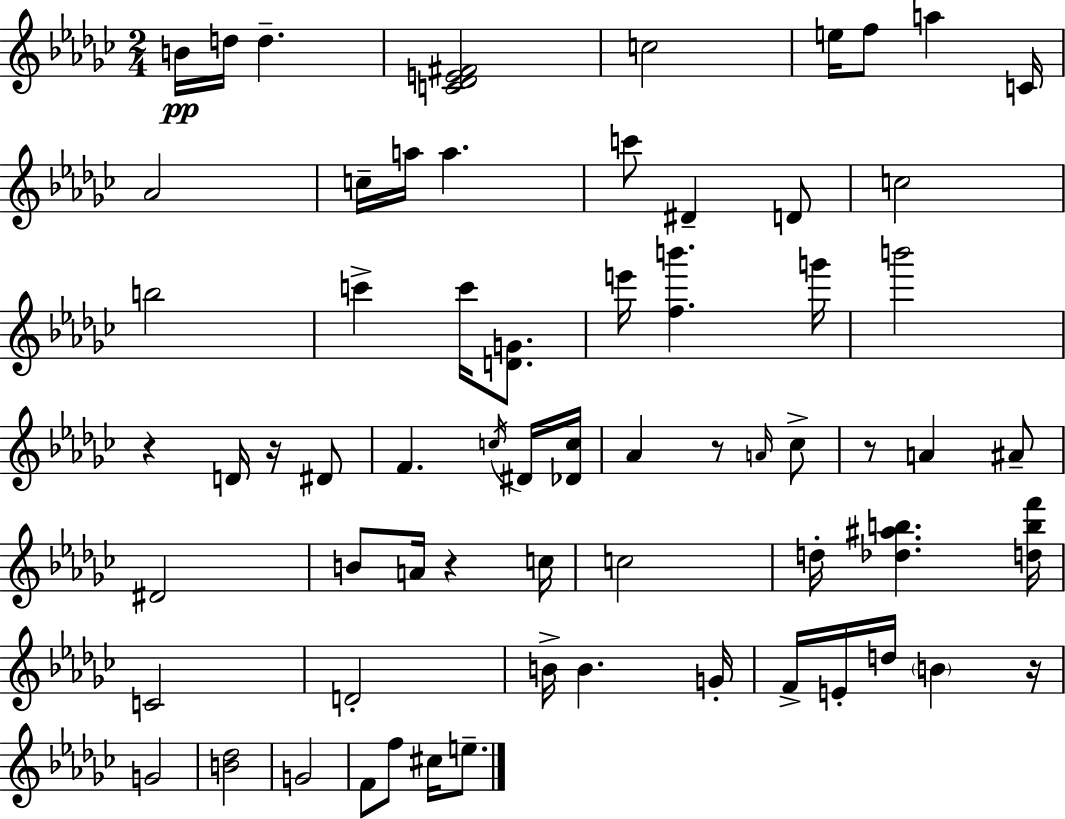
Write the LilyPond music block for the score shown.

{
  \clef treble
  \numericTimeSignature
  \time 2/4
  \key ees \minor
  b'16\pp d''16 d''4.-- | <c' des' e' fis'>2 | c''2 | e''16 f''8 a''4 c'16 | \break aes'2 | c''16-- a''16 a''4. | c'''8 dis'4-- d'8 | c''2 | \break b''2 | c'''4-> c'''16 <d' g'>8. | e'''16 <f'' b'''>4. g'''16 | b'''2 | \break r4 d'16 r16 dis'8 | f'4. \acciaccatura { c''16 } dis'16 <des' c''>16 | aes'4 r8 \grace { a'16 } ces''8-> | r8 a'4 ais'8-- | \break dis'2 | b'8 a'16 r4 c''16 | c''2 | d''16-. <des'' ais'' b''>4. <d'' b'' f'''>16 | \break c'2 | d'2-. | b'16-> b'4. g'16-. | f'16-> e'16-. d''16 \parenthesize b'4 r16 | \break g'2 | <b' des''>2 | g'2 | f'8 f''8 cis''16 e''8.-- | \break \bar "|."
}